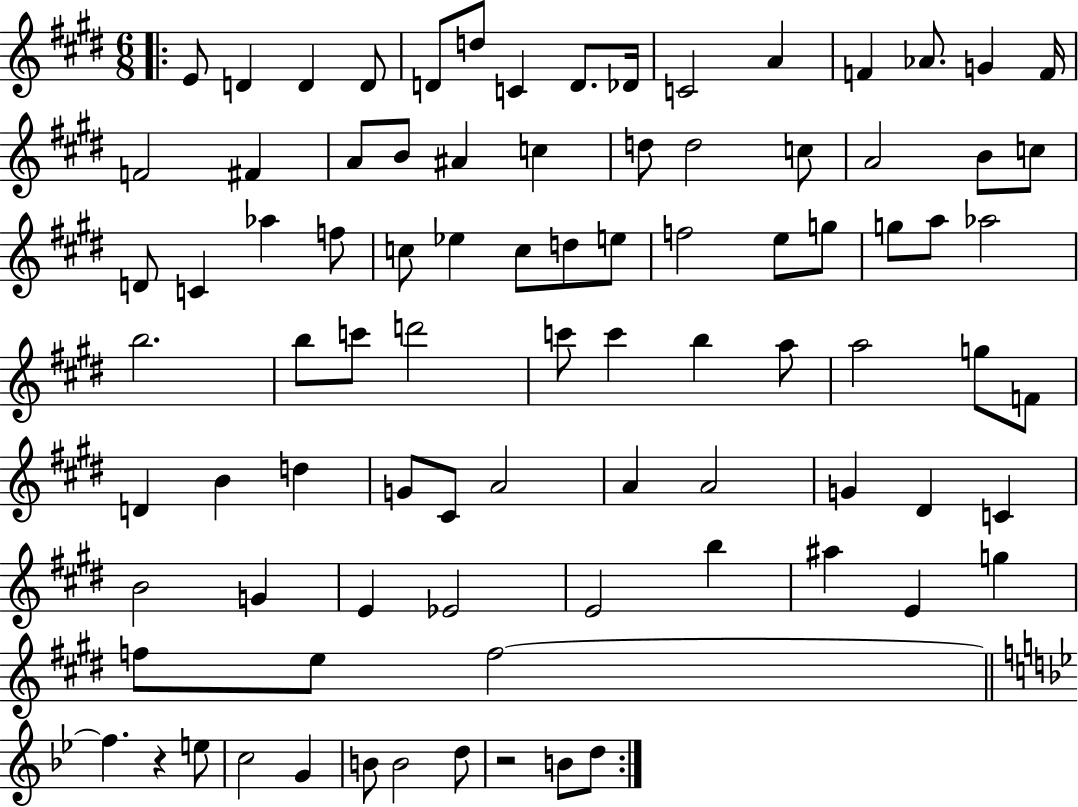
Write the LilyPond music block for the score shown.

{
  \clef treble
  \numericTimeSignature
  \time 6/8
  \key e \major
  \repeat volta 2 { \bar ".|:" e'8 d'4 d'4 d'8 | d'8 d''8 c'4 d'8. des'16 | c'2 a'4 | f'4 aes'8. g'4 f'16 | \break f'2 fis'4 | a'8 b'8 ais'4 c''4 | d''8 d''2 c''8 | a'2 b'8 c''8 | \break d'8 c'4 aes''4 f''8 | c''8 ees''4 c''8 d''8 e''8 | f''2 e''8 g''8 | g''8 a''8 aes''2 | \break b''2. | b''8 c'''8 d'''2 | c'''8 c'''4 b''4 a''8 | a''2 g''8 f'8 | \break d'4 b'4 d''4 | g'8 cis'8 a'2 | a'4 a'2 | g'4 dis'4 c'4 | \break b'2 g'4 | e'4 ees'2 | e'2 b''4 | ais''4 e'4 g''4 | \break f''8 e''8 f''2~ | \bar "||" \break \key bes \major f''4. r4 e''8 | c''2 g'4 | b'8 b'2 d''8 | r2 b'8 d''8 | \break }
}